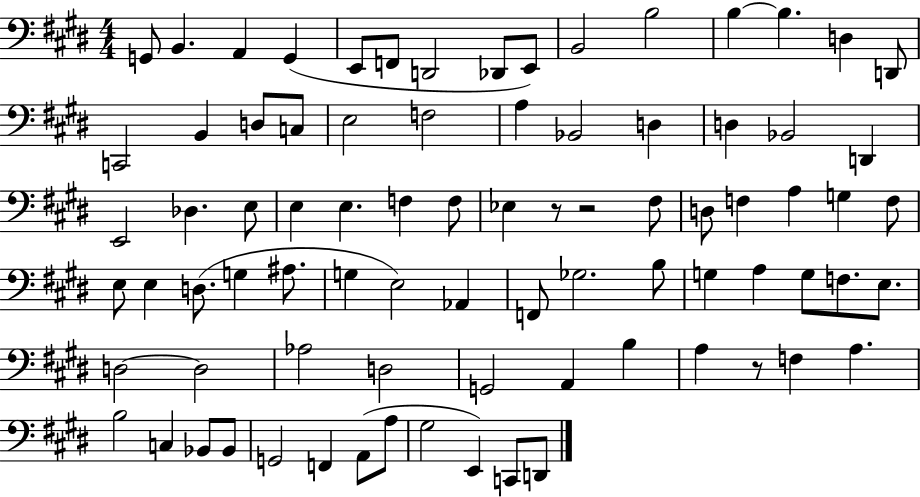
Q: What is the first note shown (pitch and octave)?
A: G2